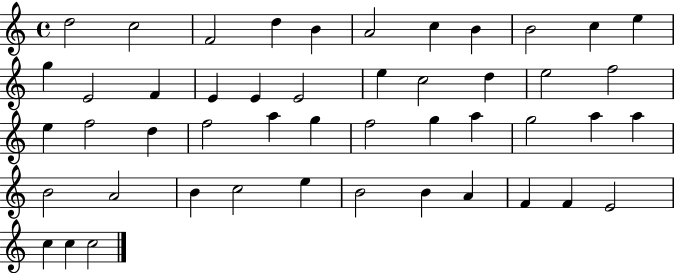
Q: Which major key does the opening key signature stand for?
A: C major